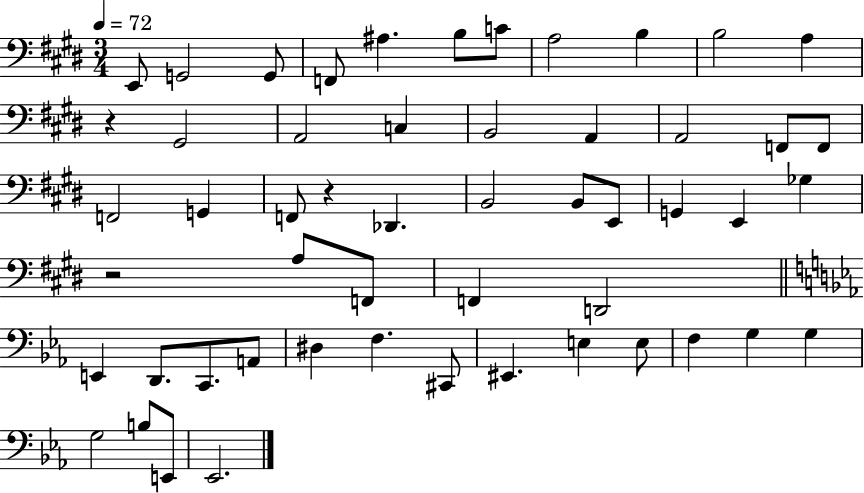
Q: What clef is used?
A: bass